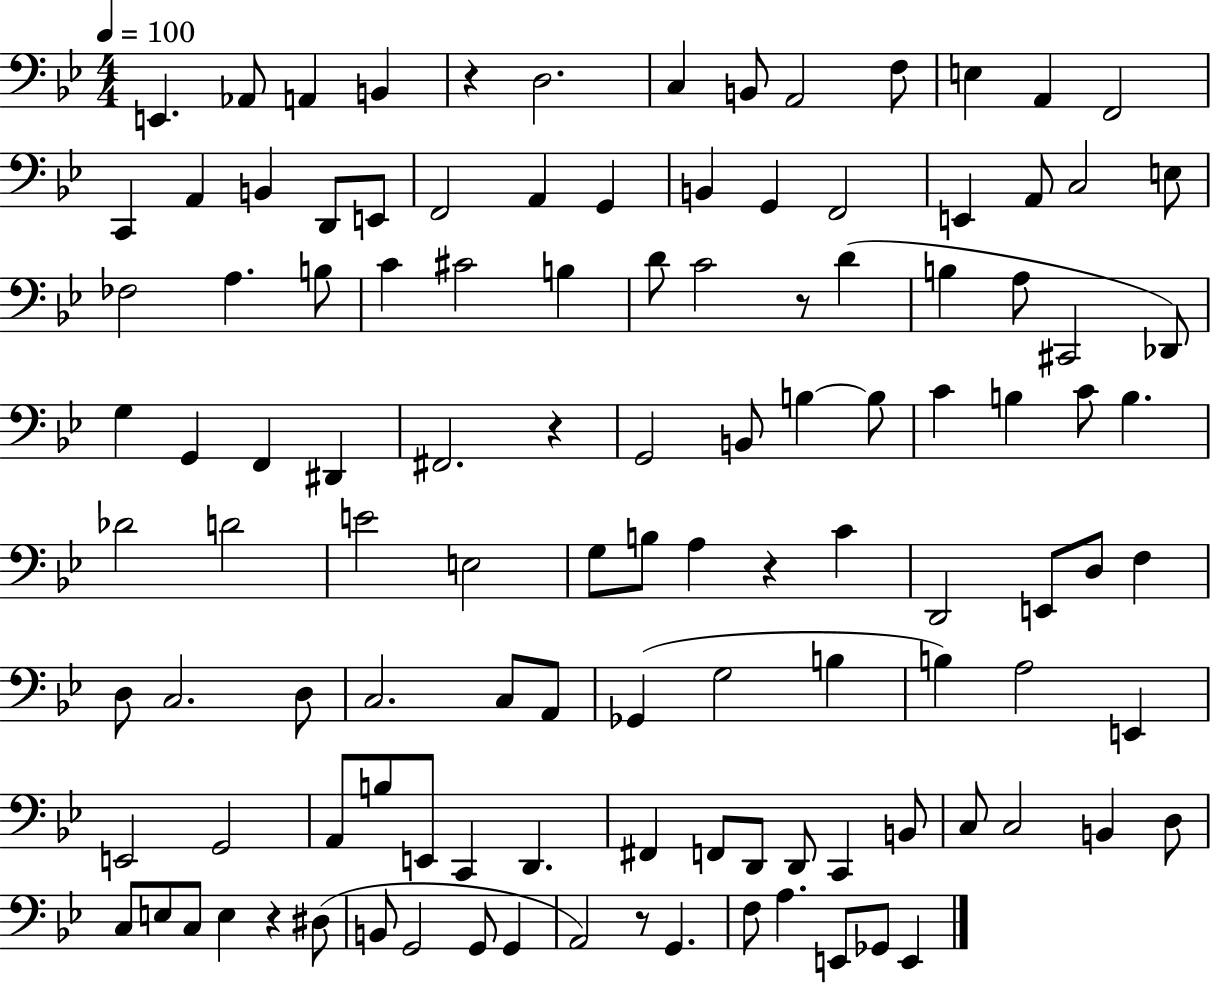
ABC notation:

X:1
T:
M:4/4
L:1/8
Q:1/4=100
K:Bb clef=bass
=E,,3 _A,, =A,,2 =B,,2 | z2 D,6 | C,2 =B,, A,,4 F, | =E,2 A,,2 F,,4 |
C,,2 A,,2 =B,,2 D,, =E,, | F,,4 A,,2 G,,2 | =B,,2 G,,2 F,,4 | =E,,2 A,, C,4 =E, |
_F,4 A,3 =B, | C2 ^C4 =B,2 | D C4 z (D2 | =B,2 A, ^C,,4 _D,,) |
G,2 G,,2 F,,2 ^D,,2 | ^F,,6 z2 | G,,4 =B,, =B,2- =B, | C2 =B,2 C =B,3 |
_D4 =D4 | =E4 =E,4 | G, =B, A,2 z2 C2 | D,,4 =E,, D, F,2 |
D, C,6 D, | C,6 C, A,, | (_G,,2 =G,4 =B,2 | =B,2) A,4 =E,,2 |
=E,,4 G,,4 | A,, =B, =E,, C,,2 D,,3 | ^F,,2 =F,, D,, D,, C,,2 =B,, | C, C,4 =B,,2 D, |
C, =E, C, =E,2 z2 (^D, | =B,, G,,4 G,, G,,2 | A,,4) z G,,3 | F, A,3 =E,, _G,, =E,,2 |]